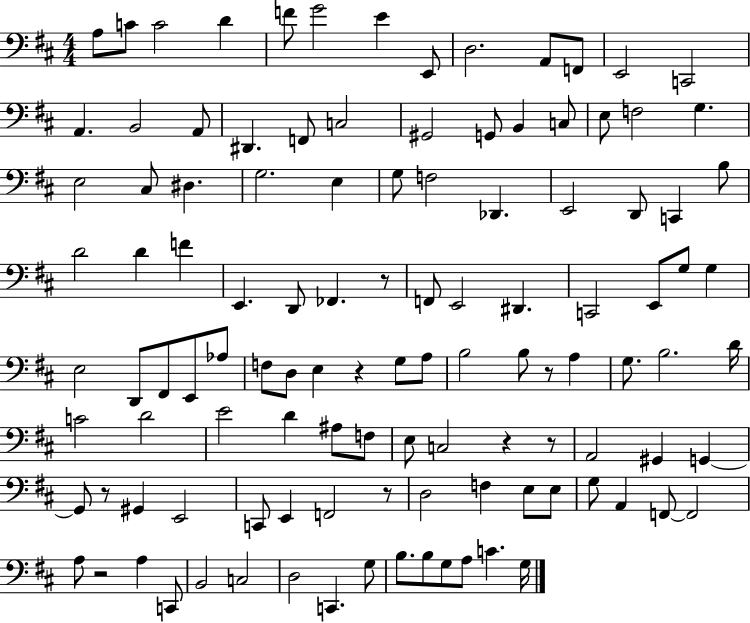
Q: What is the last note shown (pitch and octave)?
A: G3